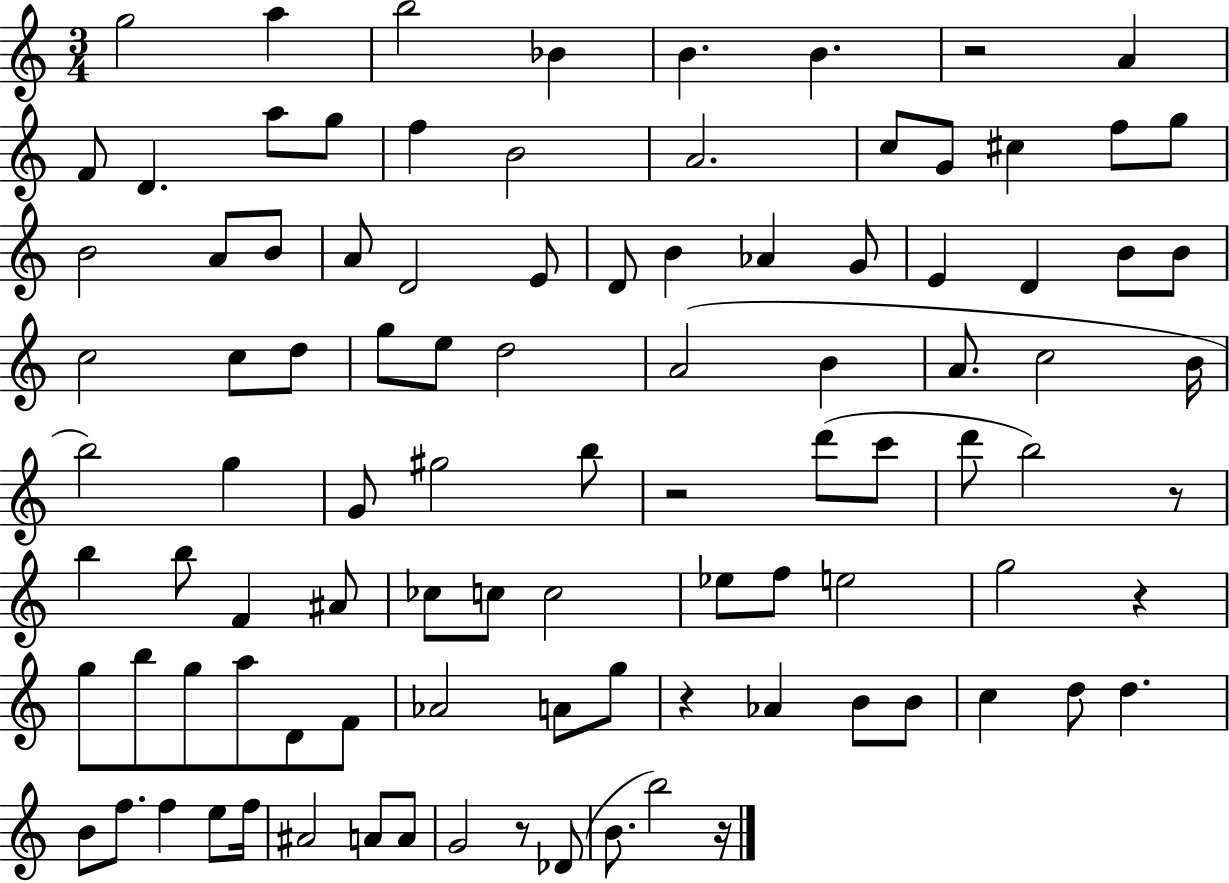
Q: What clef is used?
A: treble